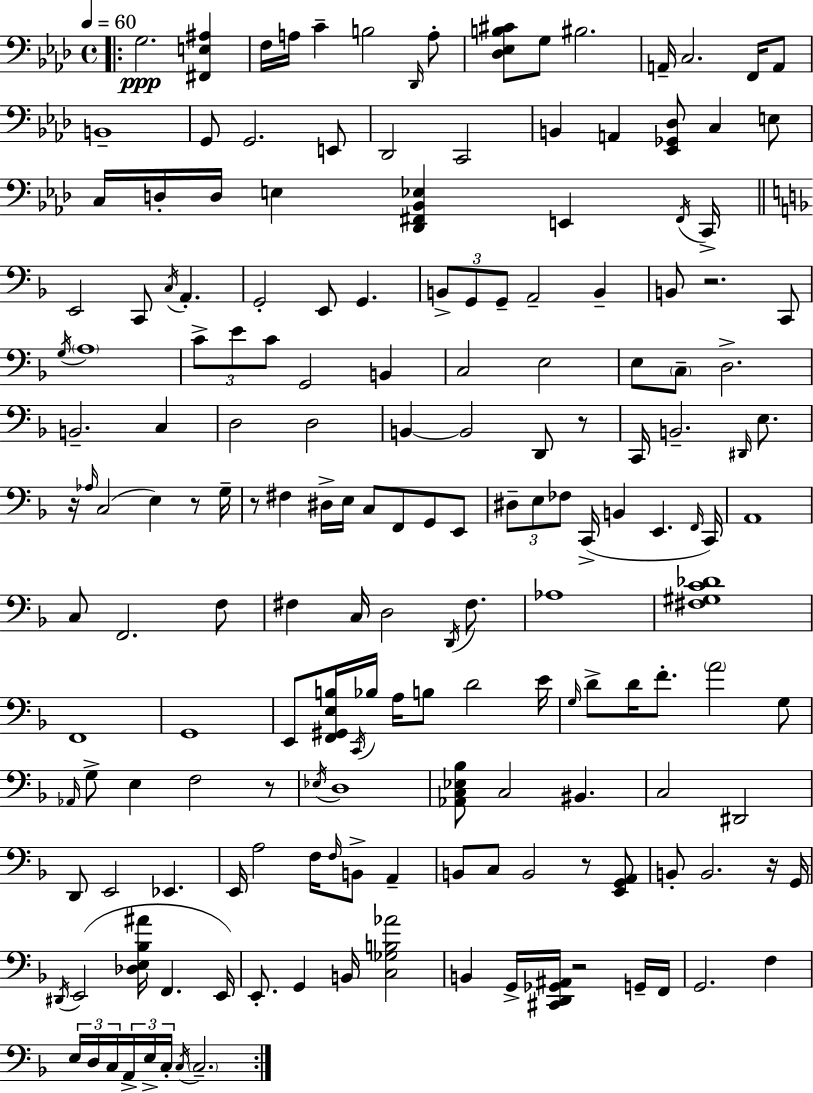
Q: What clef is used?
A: bass